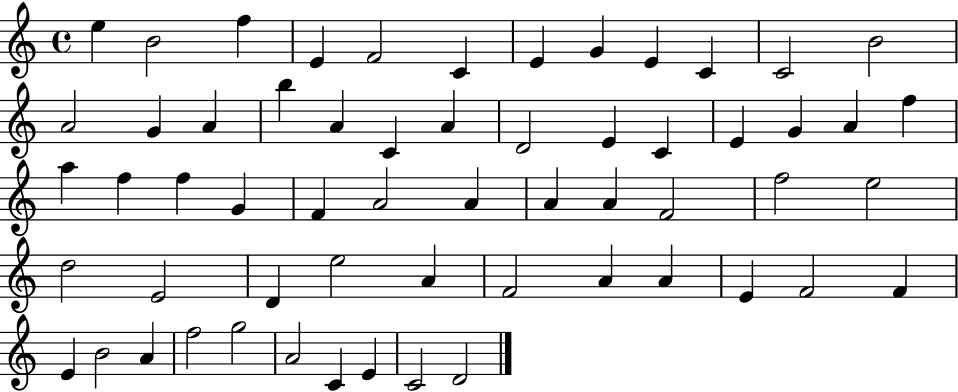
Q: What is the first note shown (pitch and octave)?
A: E5